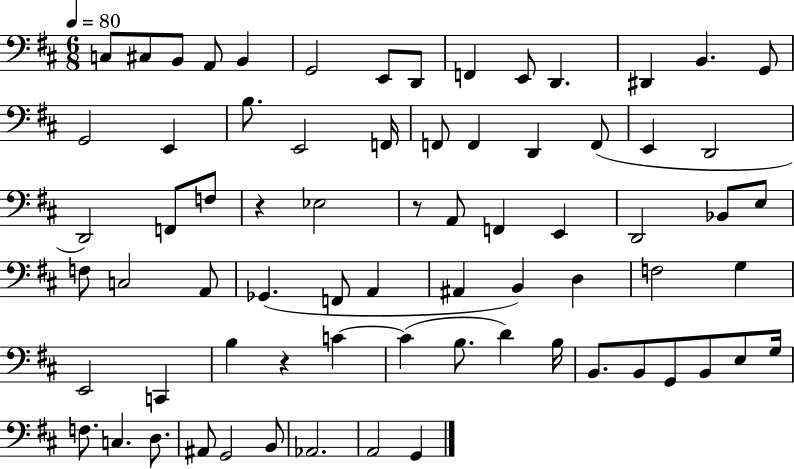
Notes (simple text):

C3/e C#3/e B2/e A2/e B2/q G2/h E2/e D2/e F2/q E2/e D2/q. D#2/q B2/q. G2/e G2/h E2/q B3/e. E2/h F2/s F2/e F2/q D2/q F2/e E2/q D2/h D2/h F2/e F3/e R/q Eb3/h R/e A2/e F2/q E2/q D2/h Bb2/e E3/e F3/e C3/h A2/e Gb2/q. F2/e A2/q A#2/q B2/q D3/q F3/h G3/q E2/h C2/q B3/q R/q C4/q C4/q B3/e. D4/q B3/s B2/e. B2/e G2/e B2/e E3/e G3/s F3/e. C3/q. D3/e. A#2/e G2/h B2/e Ab2/h. A2/h G2/q